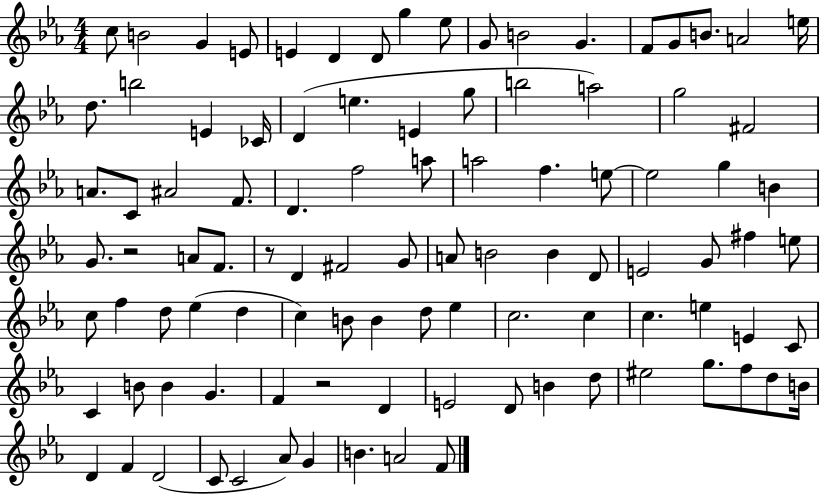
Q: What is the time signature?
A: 4/4